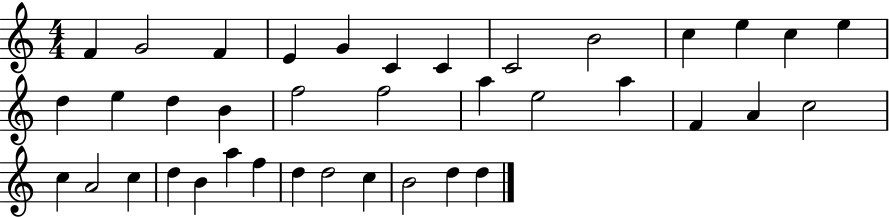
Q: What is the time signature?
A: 4/4